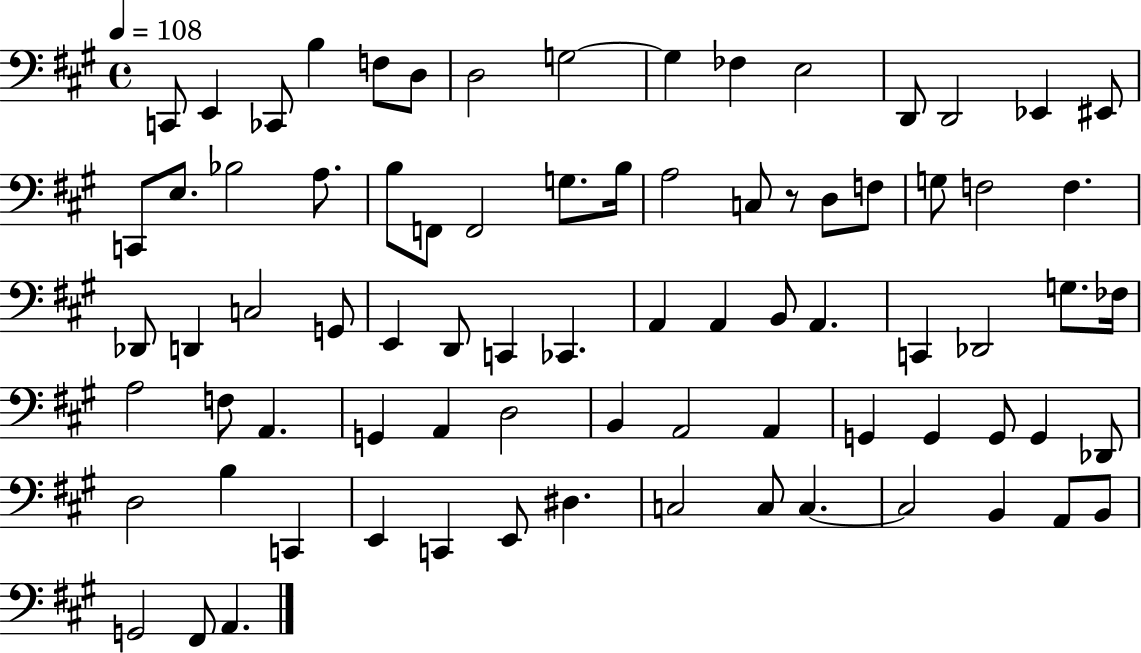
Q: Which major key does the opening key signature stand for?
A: A major